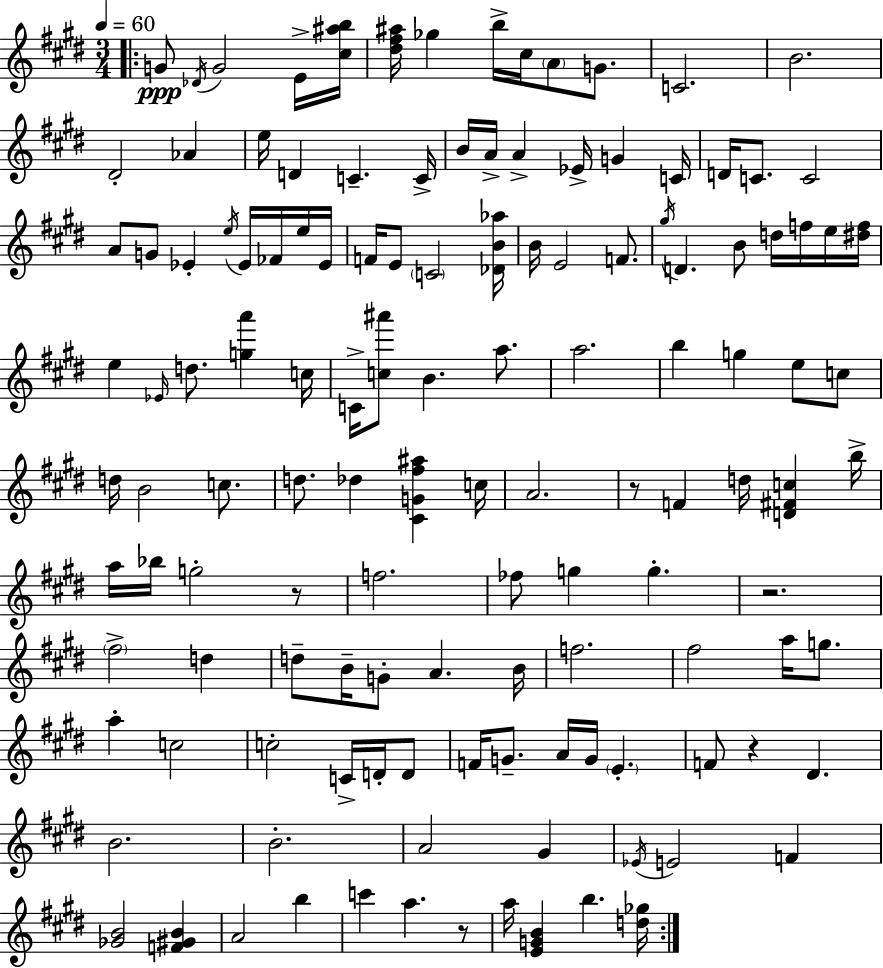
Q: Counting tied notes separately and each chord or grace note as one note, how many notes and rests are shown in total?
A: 129